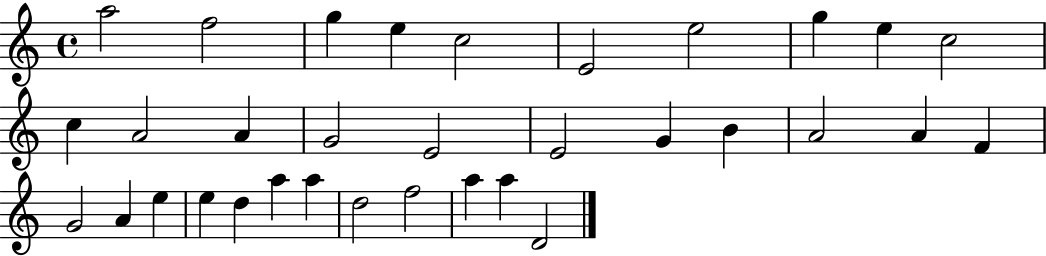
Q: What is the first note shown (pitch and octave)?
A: A5